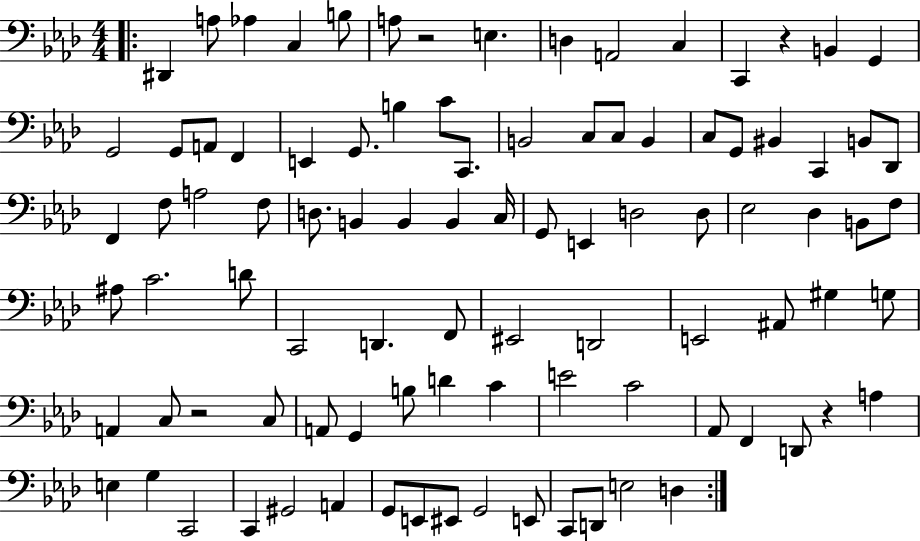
D#2/q A3/e Ab3/q C3/q B3/e A3/e R/h E3/q. D3/q A2/h C3/q C2/q R/q B2/q G2/q G2/h G2/e A2/e F2/q E2/q G2/e. B3/q C4/e C2/e. B2/h C3/e C3/e B2/q C3/e G2/e B#2/q C2/q B2/e Db2/e F2/q F3/e A3/h F3/e D3/e. B2/q B2/q B2/q C3/s G2/e E2/q D3/h D3/e Eb3/h Db3/q B2/e F3/e A#3/e C4/h. D4/e C2/h D2/q. F2/e E#2/h D2/h E2/h A#2/e G#3/q G3/e A2/q C3/e R/h C3/e A2/e G2/q B3/e D4/q C4/q E4/h C4/h Ab2/e F2/q D2/e R/q A3/q E3/q G3/q C2/h C2/q G#2/h A2/q G2/e E2/e E#2/e G2/h E2/e C2/e D2/e E3/h D3/q